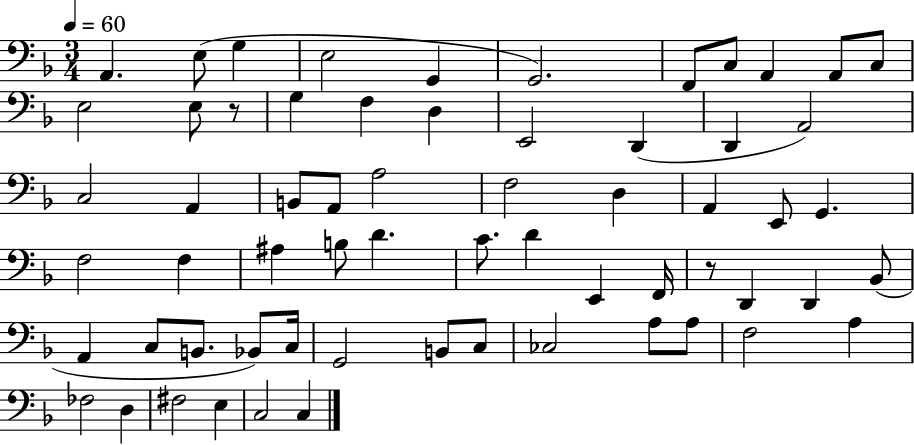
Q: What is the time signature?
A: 3/4